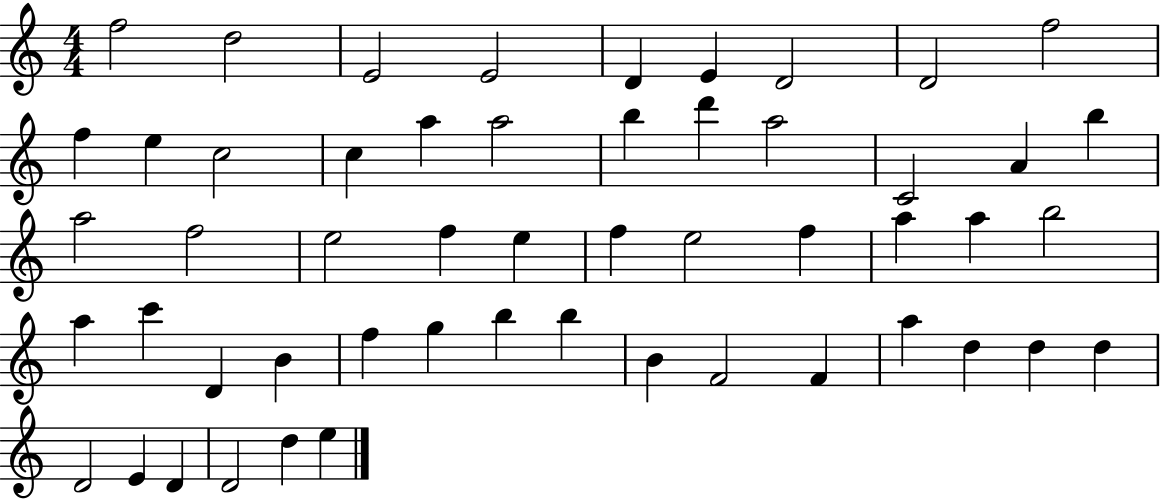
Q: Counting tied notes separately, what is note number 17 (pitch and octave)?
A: D6